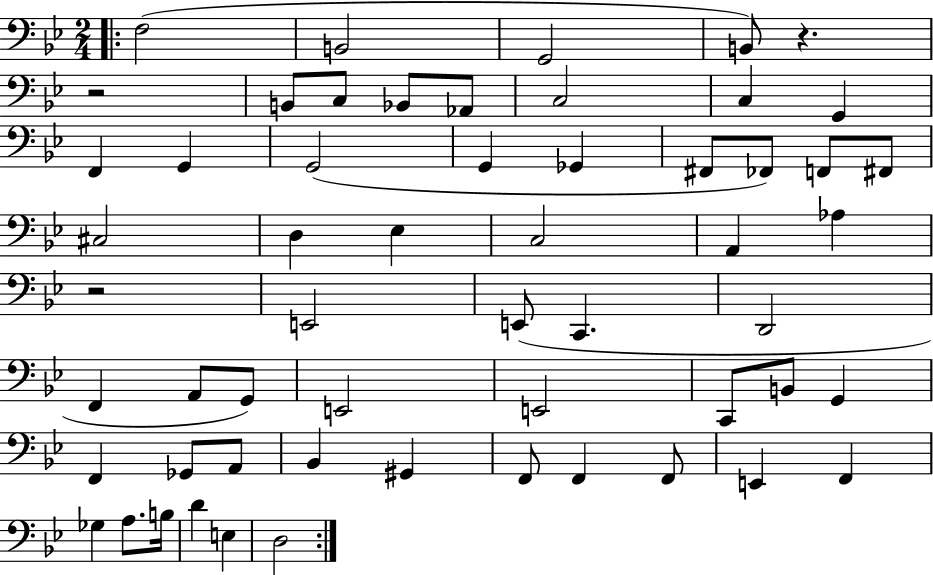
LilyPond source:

{
  \clef bass
  \numericTimeSignature
  \time 2/4
  \key bes \major
  \repeat volta 2 { \bar ".|:" f2( | b,2 | g,2 | b,8) r4. | \break r2 | b,8 c8 bes,8 aes,8 | c2 | c4 g,4 | \break f,4 g,4 | g,2( | g,4 ges,4 | fis,8 fes,8) f,8 fis,8 | \break cis2 | d4 ees4 | c2 | a,4 aes4 | \break r2 | e,2 | e,8( c,4. | d,2 | \break f,4 a,8 g,8) | e,2 | e,2 | c,8 b,8 g,4 | \break f,4 ges,8 a,8 | bes,4 gis,4 | f,8 f,4 f,8 | e,4 f,4 | \break ges4 a8. b16 | d'4 e4 | d2 | }
}